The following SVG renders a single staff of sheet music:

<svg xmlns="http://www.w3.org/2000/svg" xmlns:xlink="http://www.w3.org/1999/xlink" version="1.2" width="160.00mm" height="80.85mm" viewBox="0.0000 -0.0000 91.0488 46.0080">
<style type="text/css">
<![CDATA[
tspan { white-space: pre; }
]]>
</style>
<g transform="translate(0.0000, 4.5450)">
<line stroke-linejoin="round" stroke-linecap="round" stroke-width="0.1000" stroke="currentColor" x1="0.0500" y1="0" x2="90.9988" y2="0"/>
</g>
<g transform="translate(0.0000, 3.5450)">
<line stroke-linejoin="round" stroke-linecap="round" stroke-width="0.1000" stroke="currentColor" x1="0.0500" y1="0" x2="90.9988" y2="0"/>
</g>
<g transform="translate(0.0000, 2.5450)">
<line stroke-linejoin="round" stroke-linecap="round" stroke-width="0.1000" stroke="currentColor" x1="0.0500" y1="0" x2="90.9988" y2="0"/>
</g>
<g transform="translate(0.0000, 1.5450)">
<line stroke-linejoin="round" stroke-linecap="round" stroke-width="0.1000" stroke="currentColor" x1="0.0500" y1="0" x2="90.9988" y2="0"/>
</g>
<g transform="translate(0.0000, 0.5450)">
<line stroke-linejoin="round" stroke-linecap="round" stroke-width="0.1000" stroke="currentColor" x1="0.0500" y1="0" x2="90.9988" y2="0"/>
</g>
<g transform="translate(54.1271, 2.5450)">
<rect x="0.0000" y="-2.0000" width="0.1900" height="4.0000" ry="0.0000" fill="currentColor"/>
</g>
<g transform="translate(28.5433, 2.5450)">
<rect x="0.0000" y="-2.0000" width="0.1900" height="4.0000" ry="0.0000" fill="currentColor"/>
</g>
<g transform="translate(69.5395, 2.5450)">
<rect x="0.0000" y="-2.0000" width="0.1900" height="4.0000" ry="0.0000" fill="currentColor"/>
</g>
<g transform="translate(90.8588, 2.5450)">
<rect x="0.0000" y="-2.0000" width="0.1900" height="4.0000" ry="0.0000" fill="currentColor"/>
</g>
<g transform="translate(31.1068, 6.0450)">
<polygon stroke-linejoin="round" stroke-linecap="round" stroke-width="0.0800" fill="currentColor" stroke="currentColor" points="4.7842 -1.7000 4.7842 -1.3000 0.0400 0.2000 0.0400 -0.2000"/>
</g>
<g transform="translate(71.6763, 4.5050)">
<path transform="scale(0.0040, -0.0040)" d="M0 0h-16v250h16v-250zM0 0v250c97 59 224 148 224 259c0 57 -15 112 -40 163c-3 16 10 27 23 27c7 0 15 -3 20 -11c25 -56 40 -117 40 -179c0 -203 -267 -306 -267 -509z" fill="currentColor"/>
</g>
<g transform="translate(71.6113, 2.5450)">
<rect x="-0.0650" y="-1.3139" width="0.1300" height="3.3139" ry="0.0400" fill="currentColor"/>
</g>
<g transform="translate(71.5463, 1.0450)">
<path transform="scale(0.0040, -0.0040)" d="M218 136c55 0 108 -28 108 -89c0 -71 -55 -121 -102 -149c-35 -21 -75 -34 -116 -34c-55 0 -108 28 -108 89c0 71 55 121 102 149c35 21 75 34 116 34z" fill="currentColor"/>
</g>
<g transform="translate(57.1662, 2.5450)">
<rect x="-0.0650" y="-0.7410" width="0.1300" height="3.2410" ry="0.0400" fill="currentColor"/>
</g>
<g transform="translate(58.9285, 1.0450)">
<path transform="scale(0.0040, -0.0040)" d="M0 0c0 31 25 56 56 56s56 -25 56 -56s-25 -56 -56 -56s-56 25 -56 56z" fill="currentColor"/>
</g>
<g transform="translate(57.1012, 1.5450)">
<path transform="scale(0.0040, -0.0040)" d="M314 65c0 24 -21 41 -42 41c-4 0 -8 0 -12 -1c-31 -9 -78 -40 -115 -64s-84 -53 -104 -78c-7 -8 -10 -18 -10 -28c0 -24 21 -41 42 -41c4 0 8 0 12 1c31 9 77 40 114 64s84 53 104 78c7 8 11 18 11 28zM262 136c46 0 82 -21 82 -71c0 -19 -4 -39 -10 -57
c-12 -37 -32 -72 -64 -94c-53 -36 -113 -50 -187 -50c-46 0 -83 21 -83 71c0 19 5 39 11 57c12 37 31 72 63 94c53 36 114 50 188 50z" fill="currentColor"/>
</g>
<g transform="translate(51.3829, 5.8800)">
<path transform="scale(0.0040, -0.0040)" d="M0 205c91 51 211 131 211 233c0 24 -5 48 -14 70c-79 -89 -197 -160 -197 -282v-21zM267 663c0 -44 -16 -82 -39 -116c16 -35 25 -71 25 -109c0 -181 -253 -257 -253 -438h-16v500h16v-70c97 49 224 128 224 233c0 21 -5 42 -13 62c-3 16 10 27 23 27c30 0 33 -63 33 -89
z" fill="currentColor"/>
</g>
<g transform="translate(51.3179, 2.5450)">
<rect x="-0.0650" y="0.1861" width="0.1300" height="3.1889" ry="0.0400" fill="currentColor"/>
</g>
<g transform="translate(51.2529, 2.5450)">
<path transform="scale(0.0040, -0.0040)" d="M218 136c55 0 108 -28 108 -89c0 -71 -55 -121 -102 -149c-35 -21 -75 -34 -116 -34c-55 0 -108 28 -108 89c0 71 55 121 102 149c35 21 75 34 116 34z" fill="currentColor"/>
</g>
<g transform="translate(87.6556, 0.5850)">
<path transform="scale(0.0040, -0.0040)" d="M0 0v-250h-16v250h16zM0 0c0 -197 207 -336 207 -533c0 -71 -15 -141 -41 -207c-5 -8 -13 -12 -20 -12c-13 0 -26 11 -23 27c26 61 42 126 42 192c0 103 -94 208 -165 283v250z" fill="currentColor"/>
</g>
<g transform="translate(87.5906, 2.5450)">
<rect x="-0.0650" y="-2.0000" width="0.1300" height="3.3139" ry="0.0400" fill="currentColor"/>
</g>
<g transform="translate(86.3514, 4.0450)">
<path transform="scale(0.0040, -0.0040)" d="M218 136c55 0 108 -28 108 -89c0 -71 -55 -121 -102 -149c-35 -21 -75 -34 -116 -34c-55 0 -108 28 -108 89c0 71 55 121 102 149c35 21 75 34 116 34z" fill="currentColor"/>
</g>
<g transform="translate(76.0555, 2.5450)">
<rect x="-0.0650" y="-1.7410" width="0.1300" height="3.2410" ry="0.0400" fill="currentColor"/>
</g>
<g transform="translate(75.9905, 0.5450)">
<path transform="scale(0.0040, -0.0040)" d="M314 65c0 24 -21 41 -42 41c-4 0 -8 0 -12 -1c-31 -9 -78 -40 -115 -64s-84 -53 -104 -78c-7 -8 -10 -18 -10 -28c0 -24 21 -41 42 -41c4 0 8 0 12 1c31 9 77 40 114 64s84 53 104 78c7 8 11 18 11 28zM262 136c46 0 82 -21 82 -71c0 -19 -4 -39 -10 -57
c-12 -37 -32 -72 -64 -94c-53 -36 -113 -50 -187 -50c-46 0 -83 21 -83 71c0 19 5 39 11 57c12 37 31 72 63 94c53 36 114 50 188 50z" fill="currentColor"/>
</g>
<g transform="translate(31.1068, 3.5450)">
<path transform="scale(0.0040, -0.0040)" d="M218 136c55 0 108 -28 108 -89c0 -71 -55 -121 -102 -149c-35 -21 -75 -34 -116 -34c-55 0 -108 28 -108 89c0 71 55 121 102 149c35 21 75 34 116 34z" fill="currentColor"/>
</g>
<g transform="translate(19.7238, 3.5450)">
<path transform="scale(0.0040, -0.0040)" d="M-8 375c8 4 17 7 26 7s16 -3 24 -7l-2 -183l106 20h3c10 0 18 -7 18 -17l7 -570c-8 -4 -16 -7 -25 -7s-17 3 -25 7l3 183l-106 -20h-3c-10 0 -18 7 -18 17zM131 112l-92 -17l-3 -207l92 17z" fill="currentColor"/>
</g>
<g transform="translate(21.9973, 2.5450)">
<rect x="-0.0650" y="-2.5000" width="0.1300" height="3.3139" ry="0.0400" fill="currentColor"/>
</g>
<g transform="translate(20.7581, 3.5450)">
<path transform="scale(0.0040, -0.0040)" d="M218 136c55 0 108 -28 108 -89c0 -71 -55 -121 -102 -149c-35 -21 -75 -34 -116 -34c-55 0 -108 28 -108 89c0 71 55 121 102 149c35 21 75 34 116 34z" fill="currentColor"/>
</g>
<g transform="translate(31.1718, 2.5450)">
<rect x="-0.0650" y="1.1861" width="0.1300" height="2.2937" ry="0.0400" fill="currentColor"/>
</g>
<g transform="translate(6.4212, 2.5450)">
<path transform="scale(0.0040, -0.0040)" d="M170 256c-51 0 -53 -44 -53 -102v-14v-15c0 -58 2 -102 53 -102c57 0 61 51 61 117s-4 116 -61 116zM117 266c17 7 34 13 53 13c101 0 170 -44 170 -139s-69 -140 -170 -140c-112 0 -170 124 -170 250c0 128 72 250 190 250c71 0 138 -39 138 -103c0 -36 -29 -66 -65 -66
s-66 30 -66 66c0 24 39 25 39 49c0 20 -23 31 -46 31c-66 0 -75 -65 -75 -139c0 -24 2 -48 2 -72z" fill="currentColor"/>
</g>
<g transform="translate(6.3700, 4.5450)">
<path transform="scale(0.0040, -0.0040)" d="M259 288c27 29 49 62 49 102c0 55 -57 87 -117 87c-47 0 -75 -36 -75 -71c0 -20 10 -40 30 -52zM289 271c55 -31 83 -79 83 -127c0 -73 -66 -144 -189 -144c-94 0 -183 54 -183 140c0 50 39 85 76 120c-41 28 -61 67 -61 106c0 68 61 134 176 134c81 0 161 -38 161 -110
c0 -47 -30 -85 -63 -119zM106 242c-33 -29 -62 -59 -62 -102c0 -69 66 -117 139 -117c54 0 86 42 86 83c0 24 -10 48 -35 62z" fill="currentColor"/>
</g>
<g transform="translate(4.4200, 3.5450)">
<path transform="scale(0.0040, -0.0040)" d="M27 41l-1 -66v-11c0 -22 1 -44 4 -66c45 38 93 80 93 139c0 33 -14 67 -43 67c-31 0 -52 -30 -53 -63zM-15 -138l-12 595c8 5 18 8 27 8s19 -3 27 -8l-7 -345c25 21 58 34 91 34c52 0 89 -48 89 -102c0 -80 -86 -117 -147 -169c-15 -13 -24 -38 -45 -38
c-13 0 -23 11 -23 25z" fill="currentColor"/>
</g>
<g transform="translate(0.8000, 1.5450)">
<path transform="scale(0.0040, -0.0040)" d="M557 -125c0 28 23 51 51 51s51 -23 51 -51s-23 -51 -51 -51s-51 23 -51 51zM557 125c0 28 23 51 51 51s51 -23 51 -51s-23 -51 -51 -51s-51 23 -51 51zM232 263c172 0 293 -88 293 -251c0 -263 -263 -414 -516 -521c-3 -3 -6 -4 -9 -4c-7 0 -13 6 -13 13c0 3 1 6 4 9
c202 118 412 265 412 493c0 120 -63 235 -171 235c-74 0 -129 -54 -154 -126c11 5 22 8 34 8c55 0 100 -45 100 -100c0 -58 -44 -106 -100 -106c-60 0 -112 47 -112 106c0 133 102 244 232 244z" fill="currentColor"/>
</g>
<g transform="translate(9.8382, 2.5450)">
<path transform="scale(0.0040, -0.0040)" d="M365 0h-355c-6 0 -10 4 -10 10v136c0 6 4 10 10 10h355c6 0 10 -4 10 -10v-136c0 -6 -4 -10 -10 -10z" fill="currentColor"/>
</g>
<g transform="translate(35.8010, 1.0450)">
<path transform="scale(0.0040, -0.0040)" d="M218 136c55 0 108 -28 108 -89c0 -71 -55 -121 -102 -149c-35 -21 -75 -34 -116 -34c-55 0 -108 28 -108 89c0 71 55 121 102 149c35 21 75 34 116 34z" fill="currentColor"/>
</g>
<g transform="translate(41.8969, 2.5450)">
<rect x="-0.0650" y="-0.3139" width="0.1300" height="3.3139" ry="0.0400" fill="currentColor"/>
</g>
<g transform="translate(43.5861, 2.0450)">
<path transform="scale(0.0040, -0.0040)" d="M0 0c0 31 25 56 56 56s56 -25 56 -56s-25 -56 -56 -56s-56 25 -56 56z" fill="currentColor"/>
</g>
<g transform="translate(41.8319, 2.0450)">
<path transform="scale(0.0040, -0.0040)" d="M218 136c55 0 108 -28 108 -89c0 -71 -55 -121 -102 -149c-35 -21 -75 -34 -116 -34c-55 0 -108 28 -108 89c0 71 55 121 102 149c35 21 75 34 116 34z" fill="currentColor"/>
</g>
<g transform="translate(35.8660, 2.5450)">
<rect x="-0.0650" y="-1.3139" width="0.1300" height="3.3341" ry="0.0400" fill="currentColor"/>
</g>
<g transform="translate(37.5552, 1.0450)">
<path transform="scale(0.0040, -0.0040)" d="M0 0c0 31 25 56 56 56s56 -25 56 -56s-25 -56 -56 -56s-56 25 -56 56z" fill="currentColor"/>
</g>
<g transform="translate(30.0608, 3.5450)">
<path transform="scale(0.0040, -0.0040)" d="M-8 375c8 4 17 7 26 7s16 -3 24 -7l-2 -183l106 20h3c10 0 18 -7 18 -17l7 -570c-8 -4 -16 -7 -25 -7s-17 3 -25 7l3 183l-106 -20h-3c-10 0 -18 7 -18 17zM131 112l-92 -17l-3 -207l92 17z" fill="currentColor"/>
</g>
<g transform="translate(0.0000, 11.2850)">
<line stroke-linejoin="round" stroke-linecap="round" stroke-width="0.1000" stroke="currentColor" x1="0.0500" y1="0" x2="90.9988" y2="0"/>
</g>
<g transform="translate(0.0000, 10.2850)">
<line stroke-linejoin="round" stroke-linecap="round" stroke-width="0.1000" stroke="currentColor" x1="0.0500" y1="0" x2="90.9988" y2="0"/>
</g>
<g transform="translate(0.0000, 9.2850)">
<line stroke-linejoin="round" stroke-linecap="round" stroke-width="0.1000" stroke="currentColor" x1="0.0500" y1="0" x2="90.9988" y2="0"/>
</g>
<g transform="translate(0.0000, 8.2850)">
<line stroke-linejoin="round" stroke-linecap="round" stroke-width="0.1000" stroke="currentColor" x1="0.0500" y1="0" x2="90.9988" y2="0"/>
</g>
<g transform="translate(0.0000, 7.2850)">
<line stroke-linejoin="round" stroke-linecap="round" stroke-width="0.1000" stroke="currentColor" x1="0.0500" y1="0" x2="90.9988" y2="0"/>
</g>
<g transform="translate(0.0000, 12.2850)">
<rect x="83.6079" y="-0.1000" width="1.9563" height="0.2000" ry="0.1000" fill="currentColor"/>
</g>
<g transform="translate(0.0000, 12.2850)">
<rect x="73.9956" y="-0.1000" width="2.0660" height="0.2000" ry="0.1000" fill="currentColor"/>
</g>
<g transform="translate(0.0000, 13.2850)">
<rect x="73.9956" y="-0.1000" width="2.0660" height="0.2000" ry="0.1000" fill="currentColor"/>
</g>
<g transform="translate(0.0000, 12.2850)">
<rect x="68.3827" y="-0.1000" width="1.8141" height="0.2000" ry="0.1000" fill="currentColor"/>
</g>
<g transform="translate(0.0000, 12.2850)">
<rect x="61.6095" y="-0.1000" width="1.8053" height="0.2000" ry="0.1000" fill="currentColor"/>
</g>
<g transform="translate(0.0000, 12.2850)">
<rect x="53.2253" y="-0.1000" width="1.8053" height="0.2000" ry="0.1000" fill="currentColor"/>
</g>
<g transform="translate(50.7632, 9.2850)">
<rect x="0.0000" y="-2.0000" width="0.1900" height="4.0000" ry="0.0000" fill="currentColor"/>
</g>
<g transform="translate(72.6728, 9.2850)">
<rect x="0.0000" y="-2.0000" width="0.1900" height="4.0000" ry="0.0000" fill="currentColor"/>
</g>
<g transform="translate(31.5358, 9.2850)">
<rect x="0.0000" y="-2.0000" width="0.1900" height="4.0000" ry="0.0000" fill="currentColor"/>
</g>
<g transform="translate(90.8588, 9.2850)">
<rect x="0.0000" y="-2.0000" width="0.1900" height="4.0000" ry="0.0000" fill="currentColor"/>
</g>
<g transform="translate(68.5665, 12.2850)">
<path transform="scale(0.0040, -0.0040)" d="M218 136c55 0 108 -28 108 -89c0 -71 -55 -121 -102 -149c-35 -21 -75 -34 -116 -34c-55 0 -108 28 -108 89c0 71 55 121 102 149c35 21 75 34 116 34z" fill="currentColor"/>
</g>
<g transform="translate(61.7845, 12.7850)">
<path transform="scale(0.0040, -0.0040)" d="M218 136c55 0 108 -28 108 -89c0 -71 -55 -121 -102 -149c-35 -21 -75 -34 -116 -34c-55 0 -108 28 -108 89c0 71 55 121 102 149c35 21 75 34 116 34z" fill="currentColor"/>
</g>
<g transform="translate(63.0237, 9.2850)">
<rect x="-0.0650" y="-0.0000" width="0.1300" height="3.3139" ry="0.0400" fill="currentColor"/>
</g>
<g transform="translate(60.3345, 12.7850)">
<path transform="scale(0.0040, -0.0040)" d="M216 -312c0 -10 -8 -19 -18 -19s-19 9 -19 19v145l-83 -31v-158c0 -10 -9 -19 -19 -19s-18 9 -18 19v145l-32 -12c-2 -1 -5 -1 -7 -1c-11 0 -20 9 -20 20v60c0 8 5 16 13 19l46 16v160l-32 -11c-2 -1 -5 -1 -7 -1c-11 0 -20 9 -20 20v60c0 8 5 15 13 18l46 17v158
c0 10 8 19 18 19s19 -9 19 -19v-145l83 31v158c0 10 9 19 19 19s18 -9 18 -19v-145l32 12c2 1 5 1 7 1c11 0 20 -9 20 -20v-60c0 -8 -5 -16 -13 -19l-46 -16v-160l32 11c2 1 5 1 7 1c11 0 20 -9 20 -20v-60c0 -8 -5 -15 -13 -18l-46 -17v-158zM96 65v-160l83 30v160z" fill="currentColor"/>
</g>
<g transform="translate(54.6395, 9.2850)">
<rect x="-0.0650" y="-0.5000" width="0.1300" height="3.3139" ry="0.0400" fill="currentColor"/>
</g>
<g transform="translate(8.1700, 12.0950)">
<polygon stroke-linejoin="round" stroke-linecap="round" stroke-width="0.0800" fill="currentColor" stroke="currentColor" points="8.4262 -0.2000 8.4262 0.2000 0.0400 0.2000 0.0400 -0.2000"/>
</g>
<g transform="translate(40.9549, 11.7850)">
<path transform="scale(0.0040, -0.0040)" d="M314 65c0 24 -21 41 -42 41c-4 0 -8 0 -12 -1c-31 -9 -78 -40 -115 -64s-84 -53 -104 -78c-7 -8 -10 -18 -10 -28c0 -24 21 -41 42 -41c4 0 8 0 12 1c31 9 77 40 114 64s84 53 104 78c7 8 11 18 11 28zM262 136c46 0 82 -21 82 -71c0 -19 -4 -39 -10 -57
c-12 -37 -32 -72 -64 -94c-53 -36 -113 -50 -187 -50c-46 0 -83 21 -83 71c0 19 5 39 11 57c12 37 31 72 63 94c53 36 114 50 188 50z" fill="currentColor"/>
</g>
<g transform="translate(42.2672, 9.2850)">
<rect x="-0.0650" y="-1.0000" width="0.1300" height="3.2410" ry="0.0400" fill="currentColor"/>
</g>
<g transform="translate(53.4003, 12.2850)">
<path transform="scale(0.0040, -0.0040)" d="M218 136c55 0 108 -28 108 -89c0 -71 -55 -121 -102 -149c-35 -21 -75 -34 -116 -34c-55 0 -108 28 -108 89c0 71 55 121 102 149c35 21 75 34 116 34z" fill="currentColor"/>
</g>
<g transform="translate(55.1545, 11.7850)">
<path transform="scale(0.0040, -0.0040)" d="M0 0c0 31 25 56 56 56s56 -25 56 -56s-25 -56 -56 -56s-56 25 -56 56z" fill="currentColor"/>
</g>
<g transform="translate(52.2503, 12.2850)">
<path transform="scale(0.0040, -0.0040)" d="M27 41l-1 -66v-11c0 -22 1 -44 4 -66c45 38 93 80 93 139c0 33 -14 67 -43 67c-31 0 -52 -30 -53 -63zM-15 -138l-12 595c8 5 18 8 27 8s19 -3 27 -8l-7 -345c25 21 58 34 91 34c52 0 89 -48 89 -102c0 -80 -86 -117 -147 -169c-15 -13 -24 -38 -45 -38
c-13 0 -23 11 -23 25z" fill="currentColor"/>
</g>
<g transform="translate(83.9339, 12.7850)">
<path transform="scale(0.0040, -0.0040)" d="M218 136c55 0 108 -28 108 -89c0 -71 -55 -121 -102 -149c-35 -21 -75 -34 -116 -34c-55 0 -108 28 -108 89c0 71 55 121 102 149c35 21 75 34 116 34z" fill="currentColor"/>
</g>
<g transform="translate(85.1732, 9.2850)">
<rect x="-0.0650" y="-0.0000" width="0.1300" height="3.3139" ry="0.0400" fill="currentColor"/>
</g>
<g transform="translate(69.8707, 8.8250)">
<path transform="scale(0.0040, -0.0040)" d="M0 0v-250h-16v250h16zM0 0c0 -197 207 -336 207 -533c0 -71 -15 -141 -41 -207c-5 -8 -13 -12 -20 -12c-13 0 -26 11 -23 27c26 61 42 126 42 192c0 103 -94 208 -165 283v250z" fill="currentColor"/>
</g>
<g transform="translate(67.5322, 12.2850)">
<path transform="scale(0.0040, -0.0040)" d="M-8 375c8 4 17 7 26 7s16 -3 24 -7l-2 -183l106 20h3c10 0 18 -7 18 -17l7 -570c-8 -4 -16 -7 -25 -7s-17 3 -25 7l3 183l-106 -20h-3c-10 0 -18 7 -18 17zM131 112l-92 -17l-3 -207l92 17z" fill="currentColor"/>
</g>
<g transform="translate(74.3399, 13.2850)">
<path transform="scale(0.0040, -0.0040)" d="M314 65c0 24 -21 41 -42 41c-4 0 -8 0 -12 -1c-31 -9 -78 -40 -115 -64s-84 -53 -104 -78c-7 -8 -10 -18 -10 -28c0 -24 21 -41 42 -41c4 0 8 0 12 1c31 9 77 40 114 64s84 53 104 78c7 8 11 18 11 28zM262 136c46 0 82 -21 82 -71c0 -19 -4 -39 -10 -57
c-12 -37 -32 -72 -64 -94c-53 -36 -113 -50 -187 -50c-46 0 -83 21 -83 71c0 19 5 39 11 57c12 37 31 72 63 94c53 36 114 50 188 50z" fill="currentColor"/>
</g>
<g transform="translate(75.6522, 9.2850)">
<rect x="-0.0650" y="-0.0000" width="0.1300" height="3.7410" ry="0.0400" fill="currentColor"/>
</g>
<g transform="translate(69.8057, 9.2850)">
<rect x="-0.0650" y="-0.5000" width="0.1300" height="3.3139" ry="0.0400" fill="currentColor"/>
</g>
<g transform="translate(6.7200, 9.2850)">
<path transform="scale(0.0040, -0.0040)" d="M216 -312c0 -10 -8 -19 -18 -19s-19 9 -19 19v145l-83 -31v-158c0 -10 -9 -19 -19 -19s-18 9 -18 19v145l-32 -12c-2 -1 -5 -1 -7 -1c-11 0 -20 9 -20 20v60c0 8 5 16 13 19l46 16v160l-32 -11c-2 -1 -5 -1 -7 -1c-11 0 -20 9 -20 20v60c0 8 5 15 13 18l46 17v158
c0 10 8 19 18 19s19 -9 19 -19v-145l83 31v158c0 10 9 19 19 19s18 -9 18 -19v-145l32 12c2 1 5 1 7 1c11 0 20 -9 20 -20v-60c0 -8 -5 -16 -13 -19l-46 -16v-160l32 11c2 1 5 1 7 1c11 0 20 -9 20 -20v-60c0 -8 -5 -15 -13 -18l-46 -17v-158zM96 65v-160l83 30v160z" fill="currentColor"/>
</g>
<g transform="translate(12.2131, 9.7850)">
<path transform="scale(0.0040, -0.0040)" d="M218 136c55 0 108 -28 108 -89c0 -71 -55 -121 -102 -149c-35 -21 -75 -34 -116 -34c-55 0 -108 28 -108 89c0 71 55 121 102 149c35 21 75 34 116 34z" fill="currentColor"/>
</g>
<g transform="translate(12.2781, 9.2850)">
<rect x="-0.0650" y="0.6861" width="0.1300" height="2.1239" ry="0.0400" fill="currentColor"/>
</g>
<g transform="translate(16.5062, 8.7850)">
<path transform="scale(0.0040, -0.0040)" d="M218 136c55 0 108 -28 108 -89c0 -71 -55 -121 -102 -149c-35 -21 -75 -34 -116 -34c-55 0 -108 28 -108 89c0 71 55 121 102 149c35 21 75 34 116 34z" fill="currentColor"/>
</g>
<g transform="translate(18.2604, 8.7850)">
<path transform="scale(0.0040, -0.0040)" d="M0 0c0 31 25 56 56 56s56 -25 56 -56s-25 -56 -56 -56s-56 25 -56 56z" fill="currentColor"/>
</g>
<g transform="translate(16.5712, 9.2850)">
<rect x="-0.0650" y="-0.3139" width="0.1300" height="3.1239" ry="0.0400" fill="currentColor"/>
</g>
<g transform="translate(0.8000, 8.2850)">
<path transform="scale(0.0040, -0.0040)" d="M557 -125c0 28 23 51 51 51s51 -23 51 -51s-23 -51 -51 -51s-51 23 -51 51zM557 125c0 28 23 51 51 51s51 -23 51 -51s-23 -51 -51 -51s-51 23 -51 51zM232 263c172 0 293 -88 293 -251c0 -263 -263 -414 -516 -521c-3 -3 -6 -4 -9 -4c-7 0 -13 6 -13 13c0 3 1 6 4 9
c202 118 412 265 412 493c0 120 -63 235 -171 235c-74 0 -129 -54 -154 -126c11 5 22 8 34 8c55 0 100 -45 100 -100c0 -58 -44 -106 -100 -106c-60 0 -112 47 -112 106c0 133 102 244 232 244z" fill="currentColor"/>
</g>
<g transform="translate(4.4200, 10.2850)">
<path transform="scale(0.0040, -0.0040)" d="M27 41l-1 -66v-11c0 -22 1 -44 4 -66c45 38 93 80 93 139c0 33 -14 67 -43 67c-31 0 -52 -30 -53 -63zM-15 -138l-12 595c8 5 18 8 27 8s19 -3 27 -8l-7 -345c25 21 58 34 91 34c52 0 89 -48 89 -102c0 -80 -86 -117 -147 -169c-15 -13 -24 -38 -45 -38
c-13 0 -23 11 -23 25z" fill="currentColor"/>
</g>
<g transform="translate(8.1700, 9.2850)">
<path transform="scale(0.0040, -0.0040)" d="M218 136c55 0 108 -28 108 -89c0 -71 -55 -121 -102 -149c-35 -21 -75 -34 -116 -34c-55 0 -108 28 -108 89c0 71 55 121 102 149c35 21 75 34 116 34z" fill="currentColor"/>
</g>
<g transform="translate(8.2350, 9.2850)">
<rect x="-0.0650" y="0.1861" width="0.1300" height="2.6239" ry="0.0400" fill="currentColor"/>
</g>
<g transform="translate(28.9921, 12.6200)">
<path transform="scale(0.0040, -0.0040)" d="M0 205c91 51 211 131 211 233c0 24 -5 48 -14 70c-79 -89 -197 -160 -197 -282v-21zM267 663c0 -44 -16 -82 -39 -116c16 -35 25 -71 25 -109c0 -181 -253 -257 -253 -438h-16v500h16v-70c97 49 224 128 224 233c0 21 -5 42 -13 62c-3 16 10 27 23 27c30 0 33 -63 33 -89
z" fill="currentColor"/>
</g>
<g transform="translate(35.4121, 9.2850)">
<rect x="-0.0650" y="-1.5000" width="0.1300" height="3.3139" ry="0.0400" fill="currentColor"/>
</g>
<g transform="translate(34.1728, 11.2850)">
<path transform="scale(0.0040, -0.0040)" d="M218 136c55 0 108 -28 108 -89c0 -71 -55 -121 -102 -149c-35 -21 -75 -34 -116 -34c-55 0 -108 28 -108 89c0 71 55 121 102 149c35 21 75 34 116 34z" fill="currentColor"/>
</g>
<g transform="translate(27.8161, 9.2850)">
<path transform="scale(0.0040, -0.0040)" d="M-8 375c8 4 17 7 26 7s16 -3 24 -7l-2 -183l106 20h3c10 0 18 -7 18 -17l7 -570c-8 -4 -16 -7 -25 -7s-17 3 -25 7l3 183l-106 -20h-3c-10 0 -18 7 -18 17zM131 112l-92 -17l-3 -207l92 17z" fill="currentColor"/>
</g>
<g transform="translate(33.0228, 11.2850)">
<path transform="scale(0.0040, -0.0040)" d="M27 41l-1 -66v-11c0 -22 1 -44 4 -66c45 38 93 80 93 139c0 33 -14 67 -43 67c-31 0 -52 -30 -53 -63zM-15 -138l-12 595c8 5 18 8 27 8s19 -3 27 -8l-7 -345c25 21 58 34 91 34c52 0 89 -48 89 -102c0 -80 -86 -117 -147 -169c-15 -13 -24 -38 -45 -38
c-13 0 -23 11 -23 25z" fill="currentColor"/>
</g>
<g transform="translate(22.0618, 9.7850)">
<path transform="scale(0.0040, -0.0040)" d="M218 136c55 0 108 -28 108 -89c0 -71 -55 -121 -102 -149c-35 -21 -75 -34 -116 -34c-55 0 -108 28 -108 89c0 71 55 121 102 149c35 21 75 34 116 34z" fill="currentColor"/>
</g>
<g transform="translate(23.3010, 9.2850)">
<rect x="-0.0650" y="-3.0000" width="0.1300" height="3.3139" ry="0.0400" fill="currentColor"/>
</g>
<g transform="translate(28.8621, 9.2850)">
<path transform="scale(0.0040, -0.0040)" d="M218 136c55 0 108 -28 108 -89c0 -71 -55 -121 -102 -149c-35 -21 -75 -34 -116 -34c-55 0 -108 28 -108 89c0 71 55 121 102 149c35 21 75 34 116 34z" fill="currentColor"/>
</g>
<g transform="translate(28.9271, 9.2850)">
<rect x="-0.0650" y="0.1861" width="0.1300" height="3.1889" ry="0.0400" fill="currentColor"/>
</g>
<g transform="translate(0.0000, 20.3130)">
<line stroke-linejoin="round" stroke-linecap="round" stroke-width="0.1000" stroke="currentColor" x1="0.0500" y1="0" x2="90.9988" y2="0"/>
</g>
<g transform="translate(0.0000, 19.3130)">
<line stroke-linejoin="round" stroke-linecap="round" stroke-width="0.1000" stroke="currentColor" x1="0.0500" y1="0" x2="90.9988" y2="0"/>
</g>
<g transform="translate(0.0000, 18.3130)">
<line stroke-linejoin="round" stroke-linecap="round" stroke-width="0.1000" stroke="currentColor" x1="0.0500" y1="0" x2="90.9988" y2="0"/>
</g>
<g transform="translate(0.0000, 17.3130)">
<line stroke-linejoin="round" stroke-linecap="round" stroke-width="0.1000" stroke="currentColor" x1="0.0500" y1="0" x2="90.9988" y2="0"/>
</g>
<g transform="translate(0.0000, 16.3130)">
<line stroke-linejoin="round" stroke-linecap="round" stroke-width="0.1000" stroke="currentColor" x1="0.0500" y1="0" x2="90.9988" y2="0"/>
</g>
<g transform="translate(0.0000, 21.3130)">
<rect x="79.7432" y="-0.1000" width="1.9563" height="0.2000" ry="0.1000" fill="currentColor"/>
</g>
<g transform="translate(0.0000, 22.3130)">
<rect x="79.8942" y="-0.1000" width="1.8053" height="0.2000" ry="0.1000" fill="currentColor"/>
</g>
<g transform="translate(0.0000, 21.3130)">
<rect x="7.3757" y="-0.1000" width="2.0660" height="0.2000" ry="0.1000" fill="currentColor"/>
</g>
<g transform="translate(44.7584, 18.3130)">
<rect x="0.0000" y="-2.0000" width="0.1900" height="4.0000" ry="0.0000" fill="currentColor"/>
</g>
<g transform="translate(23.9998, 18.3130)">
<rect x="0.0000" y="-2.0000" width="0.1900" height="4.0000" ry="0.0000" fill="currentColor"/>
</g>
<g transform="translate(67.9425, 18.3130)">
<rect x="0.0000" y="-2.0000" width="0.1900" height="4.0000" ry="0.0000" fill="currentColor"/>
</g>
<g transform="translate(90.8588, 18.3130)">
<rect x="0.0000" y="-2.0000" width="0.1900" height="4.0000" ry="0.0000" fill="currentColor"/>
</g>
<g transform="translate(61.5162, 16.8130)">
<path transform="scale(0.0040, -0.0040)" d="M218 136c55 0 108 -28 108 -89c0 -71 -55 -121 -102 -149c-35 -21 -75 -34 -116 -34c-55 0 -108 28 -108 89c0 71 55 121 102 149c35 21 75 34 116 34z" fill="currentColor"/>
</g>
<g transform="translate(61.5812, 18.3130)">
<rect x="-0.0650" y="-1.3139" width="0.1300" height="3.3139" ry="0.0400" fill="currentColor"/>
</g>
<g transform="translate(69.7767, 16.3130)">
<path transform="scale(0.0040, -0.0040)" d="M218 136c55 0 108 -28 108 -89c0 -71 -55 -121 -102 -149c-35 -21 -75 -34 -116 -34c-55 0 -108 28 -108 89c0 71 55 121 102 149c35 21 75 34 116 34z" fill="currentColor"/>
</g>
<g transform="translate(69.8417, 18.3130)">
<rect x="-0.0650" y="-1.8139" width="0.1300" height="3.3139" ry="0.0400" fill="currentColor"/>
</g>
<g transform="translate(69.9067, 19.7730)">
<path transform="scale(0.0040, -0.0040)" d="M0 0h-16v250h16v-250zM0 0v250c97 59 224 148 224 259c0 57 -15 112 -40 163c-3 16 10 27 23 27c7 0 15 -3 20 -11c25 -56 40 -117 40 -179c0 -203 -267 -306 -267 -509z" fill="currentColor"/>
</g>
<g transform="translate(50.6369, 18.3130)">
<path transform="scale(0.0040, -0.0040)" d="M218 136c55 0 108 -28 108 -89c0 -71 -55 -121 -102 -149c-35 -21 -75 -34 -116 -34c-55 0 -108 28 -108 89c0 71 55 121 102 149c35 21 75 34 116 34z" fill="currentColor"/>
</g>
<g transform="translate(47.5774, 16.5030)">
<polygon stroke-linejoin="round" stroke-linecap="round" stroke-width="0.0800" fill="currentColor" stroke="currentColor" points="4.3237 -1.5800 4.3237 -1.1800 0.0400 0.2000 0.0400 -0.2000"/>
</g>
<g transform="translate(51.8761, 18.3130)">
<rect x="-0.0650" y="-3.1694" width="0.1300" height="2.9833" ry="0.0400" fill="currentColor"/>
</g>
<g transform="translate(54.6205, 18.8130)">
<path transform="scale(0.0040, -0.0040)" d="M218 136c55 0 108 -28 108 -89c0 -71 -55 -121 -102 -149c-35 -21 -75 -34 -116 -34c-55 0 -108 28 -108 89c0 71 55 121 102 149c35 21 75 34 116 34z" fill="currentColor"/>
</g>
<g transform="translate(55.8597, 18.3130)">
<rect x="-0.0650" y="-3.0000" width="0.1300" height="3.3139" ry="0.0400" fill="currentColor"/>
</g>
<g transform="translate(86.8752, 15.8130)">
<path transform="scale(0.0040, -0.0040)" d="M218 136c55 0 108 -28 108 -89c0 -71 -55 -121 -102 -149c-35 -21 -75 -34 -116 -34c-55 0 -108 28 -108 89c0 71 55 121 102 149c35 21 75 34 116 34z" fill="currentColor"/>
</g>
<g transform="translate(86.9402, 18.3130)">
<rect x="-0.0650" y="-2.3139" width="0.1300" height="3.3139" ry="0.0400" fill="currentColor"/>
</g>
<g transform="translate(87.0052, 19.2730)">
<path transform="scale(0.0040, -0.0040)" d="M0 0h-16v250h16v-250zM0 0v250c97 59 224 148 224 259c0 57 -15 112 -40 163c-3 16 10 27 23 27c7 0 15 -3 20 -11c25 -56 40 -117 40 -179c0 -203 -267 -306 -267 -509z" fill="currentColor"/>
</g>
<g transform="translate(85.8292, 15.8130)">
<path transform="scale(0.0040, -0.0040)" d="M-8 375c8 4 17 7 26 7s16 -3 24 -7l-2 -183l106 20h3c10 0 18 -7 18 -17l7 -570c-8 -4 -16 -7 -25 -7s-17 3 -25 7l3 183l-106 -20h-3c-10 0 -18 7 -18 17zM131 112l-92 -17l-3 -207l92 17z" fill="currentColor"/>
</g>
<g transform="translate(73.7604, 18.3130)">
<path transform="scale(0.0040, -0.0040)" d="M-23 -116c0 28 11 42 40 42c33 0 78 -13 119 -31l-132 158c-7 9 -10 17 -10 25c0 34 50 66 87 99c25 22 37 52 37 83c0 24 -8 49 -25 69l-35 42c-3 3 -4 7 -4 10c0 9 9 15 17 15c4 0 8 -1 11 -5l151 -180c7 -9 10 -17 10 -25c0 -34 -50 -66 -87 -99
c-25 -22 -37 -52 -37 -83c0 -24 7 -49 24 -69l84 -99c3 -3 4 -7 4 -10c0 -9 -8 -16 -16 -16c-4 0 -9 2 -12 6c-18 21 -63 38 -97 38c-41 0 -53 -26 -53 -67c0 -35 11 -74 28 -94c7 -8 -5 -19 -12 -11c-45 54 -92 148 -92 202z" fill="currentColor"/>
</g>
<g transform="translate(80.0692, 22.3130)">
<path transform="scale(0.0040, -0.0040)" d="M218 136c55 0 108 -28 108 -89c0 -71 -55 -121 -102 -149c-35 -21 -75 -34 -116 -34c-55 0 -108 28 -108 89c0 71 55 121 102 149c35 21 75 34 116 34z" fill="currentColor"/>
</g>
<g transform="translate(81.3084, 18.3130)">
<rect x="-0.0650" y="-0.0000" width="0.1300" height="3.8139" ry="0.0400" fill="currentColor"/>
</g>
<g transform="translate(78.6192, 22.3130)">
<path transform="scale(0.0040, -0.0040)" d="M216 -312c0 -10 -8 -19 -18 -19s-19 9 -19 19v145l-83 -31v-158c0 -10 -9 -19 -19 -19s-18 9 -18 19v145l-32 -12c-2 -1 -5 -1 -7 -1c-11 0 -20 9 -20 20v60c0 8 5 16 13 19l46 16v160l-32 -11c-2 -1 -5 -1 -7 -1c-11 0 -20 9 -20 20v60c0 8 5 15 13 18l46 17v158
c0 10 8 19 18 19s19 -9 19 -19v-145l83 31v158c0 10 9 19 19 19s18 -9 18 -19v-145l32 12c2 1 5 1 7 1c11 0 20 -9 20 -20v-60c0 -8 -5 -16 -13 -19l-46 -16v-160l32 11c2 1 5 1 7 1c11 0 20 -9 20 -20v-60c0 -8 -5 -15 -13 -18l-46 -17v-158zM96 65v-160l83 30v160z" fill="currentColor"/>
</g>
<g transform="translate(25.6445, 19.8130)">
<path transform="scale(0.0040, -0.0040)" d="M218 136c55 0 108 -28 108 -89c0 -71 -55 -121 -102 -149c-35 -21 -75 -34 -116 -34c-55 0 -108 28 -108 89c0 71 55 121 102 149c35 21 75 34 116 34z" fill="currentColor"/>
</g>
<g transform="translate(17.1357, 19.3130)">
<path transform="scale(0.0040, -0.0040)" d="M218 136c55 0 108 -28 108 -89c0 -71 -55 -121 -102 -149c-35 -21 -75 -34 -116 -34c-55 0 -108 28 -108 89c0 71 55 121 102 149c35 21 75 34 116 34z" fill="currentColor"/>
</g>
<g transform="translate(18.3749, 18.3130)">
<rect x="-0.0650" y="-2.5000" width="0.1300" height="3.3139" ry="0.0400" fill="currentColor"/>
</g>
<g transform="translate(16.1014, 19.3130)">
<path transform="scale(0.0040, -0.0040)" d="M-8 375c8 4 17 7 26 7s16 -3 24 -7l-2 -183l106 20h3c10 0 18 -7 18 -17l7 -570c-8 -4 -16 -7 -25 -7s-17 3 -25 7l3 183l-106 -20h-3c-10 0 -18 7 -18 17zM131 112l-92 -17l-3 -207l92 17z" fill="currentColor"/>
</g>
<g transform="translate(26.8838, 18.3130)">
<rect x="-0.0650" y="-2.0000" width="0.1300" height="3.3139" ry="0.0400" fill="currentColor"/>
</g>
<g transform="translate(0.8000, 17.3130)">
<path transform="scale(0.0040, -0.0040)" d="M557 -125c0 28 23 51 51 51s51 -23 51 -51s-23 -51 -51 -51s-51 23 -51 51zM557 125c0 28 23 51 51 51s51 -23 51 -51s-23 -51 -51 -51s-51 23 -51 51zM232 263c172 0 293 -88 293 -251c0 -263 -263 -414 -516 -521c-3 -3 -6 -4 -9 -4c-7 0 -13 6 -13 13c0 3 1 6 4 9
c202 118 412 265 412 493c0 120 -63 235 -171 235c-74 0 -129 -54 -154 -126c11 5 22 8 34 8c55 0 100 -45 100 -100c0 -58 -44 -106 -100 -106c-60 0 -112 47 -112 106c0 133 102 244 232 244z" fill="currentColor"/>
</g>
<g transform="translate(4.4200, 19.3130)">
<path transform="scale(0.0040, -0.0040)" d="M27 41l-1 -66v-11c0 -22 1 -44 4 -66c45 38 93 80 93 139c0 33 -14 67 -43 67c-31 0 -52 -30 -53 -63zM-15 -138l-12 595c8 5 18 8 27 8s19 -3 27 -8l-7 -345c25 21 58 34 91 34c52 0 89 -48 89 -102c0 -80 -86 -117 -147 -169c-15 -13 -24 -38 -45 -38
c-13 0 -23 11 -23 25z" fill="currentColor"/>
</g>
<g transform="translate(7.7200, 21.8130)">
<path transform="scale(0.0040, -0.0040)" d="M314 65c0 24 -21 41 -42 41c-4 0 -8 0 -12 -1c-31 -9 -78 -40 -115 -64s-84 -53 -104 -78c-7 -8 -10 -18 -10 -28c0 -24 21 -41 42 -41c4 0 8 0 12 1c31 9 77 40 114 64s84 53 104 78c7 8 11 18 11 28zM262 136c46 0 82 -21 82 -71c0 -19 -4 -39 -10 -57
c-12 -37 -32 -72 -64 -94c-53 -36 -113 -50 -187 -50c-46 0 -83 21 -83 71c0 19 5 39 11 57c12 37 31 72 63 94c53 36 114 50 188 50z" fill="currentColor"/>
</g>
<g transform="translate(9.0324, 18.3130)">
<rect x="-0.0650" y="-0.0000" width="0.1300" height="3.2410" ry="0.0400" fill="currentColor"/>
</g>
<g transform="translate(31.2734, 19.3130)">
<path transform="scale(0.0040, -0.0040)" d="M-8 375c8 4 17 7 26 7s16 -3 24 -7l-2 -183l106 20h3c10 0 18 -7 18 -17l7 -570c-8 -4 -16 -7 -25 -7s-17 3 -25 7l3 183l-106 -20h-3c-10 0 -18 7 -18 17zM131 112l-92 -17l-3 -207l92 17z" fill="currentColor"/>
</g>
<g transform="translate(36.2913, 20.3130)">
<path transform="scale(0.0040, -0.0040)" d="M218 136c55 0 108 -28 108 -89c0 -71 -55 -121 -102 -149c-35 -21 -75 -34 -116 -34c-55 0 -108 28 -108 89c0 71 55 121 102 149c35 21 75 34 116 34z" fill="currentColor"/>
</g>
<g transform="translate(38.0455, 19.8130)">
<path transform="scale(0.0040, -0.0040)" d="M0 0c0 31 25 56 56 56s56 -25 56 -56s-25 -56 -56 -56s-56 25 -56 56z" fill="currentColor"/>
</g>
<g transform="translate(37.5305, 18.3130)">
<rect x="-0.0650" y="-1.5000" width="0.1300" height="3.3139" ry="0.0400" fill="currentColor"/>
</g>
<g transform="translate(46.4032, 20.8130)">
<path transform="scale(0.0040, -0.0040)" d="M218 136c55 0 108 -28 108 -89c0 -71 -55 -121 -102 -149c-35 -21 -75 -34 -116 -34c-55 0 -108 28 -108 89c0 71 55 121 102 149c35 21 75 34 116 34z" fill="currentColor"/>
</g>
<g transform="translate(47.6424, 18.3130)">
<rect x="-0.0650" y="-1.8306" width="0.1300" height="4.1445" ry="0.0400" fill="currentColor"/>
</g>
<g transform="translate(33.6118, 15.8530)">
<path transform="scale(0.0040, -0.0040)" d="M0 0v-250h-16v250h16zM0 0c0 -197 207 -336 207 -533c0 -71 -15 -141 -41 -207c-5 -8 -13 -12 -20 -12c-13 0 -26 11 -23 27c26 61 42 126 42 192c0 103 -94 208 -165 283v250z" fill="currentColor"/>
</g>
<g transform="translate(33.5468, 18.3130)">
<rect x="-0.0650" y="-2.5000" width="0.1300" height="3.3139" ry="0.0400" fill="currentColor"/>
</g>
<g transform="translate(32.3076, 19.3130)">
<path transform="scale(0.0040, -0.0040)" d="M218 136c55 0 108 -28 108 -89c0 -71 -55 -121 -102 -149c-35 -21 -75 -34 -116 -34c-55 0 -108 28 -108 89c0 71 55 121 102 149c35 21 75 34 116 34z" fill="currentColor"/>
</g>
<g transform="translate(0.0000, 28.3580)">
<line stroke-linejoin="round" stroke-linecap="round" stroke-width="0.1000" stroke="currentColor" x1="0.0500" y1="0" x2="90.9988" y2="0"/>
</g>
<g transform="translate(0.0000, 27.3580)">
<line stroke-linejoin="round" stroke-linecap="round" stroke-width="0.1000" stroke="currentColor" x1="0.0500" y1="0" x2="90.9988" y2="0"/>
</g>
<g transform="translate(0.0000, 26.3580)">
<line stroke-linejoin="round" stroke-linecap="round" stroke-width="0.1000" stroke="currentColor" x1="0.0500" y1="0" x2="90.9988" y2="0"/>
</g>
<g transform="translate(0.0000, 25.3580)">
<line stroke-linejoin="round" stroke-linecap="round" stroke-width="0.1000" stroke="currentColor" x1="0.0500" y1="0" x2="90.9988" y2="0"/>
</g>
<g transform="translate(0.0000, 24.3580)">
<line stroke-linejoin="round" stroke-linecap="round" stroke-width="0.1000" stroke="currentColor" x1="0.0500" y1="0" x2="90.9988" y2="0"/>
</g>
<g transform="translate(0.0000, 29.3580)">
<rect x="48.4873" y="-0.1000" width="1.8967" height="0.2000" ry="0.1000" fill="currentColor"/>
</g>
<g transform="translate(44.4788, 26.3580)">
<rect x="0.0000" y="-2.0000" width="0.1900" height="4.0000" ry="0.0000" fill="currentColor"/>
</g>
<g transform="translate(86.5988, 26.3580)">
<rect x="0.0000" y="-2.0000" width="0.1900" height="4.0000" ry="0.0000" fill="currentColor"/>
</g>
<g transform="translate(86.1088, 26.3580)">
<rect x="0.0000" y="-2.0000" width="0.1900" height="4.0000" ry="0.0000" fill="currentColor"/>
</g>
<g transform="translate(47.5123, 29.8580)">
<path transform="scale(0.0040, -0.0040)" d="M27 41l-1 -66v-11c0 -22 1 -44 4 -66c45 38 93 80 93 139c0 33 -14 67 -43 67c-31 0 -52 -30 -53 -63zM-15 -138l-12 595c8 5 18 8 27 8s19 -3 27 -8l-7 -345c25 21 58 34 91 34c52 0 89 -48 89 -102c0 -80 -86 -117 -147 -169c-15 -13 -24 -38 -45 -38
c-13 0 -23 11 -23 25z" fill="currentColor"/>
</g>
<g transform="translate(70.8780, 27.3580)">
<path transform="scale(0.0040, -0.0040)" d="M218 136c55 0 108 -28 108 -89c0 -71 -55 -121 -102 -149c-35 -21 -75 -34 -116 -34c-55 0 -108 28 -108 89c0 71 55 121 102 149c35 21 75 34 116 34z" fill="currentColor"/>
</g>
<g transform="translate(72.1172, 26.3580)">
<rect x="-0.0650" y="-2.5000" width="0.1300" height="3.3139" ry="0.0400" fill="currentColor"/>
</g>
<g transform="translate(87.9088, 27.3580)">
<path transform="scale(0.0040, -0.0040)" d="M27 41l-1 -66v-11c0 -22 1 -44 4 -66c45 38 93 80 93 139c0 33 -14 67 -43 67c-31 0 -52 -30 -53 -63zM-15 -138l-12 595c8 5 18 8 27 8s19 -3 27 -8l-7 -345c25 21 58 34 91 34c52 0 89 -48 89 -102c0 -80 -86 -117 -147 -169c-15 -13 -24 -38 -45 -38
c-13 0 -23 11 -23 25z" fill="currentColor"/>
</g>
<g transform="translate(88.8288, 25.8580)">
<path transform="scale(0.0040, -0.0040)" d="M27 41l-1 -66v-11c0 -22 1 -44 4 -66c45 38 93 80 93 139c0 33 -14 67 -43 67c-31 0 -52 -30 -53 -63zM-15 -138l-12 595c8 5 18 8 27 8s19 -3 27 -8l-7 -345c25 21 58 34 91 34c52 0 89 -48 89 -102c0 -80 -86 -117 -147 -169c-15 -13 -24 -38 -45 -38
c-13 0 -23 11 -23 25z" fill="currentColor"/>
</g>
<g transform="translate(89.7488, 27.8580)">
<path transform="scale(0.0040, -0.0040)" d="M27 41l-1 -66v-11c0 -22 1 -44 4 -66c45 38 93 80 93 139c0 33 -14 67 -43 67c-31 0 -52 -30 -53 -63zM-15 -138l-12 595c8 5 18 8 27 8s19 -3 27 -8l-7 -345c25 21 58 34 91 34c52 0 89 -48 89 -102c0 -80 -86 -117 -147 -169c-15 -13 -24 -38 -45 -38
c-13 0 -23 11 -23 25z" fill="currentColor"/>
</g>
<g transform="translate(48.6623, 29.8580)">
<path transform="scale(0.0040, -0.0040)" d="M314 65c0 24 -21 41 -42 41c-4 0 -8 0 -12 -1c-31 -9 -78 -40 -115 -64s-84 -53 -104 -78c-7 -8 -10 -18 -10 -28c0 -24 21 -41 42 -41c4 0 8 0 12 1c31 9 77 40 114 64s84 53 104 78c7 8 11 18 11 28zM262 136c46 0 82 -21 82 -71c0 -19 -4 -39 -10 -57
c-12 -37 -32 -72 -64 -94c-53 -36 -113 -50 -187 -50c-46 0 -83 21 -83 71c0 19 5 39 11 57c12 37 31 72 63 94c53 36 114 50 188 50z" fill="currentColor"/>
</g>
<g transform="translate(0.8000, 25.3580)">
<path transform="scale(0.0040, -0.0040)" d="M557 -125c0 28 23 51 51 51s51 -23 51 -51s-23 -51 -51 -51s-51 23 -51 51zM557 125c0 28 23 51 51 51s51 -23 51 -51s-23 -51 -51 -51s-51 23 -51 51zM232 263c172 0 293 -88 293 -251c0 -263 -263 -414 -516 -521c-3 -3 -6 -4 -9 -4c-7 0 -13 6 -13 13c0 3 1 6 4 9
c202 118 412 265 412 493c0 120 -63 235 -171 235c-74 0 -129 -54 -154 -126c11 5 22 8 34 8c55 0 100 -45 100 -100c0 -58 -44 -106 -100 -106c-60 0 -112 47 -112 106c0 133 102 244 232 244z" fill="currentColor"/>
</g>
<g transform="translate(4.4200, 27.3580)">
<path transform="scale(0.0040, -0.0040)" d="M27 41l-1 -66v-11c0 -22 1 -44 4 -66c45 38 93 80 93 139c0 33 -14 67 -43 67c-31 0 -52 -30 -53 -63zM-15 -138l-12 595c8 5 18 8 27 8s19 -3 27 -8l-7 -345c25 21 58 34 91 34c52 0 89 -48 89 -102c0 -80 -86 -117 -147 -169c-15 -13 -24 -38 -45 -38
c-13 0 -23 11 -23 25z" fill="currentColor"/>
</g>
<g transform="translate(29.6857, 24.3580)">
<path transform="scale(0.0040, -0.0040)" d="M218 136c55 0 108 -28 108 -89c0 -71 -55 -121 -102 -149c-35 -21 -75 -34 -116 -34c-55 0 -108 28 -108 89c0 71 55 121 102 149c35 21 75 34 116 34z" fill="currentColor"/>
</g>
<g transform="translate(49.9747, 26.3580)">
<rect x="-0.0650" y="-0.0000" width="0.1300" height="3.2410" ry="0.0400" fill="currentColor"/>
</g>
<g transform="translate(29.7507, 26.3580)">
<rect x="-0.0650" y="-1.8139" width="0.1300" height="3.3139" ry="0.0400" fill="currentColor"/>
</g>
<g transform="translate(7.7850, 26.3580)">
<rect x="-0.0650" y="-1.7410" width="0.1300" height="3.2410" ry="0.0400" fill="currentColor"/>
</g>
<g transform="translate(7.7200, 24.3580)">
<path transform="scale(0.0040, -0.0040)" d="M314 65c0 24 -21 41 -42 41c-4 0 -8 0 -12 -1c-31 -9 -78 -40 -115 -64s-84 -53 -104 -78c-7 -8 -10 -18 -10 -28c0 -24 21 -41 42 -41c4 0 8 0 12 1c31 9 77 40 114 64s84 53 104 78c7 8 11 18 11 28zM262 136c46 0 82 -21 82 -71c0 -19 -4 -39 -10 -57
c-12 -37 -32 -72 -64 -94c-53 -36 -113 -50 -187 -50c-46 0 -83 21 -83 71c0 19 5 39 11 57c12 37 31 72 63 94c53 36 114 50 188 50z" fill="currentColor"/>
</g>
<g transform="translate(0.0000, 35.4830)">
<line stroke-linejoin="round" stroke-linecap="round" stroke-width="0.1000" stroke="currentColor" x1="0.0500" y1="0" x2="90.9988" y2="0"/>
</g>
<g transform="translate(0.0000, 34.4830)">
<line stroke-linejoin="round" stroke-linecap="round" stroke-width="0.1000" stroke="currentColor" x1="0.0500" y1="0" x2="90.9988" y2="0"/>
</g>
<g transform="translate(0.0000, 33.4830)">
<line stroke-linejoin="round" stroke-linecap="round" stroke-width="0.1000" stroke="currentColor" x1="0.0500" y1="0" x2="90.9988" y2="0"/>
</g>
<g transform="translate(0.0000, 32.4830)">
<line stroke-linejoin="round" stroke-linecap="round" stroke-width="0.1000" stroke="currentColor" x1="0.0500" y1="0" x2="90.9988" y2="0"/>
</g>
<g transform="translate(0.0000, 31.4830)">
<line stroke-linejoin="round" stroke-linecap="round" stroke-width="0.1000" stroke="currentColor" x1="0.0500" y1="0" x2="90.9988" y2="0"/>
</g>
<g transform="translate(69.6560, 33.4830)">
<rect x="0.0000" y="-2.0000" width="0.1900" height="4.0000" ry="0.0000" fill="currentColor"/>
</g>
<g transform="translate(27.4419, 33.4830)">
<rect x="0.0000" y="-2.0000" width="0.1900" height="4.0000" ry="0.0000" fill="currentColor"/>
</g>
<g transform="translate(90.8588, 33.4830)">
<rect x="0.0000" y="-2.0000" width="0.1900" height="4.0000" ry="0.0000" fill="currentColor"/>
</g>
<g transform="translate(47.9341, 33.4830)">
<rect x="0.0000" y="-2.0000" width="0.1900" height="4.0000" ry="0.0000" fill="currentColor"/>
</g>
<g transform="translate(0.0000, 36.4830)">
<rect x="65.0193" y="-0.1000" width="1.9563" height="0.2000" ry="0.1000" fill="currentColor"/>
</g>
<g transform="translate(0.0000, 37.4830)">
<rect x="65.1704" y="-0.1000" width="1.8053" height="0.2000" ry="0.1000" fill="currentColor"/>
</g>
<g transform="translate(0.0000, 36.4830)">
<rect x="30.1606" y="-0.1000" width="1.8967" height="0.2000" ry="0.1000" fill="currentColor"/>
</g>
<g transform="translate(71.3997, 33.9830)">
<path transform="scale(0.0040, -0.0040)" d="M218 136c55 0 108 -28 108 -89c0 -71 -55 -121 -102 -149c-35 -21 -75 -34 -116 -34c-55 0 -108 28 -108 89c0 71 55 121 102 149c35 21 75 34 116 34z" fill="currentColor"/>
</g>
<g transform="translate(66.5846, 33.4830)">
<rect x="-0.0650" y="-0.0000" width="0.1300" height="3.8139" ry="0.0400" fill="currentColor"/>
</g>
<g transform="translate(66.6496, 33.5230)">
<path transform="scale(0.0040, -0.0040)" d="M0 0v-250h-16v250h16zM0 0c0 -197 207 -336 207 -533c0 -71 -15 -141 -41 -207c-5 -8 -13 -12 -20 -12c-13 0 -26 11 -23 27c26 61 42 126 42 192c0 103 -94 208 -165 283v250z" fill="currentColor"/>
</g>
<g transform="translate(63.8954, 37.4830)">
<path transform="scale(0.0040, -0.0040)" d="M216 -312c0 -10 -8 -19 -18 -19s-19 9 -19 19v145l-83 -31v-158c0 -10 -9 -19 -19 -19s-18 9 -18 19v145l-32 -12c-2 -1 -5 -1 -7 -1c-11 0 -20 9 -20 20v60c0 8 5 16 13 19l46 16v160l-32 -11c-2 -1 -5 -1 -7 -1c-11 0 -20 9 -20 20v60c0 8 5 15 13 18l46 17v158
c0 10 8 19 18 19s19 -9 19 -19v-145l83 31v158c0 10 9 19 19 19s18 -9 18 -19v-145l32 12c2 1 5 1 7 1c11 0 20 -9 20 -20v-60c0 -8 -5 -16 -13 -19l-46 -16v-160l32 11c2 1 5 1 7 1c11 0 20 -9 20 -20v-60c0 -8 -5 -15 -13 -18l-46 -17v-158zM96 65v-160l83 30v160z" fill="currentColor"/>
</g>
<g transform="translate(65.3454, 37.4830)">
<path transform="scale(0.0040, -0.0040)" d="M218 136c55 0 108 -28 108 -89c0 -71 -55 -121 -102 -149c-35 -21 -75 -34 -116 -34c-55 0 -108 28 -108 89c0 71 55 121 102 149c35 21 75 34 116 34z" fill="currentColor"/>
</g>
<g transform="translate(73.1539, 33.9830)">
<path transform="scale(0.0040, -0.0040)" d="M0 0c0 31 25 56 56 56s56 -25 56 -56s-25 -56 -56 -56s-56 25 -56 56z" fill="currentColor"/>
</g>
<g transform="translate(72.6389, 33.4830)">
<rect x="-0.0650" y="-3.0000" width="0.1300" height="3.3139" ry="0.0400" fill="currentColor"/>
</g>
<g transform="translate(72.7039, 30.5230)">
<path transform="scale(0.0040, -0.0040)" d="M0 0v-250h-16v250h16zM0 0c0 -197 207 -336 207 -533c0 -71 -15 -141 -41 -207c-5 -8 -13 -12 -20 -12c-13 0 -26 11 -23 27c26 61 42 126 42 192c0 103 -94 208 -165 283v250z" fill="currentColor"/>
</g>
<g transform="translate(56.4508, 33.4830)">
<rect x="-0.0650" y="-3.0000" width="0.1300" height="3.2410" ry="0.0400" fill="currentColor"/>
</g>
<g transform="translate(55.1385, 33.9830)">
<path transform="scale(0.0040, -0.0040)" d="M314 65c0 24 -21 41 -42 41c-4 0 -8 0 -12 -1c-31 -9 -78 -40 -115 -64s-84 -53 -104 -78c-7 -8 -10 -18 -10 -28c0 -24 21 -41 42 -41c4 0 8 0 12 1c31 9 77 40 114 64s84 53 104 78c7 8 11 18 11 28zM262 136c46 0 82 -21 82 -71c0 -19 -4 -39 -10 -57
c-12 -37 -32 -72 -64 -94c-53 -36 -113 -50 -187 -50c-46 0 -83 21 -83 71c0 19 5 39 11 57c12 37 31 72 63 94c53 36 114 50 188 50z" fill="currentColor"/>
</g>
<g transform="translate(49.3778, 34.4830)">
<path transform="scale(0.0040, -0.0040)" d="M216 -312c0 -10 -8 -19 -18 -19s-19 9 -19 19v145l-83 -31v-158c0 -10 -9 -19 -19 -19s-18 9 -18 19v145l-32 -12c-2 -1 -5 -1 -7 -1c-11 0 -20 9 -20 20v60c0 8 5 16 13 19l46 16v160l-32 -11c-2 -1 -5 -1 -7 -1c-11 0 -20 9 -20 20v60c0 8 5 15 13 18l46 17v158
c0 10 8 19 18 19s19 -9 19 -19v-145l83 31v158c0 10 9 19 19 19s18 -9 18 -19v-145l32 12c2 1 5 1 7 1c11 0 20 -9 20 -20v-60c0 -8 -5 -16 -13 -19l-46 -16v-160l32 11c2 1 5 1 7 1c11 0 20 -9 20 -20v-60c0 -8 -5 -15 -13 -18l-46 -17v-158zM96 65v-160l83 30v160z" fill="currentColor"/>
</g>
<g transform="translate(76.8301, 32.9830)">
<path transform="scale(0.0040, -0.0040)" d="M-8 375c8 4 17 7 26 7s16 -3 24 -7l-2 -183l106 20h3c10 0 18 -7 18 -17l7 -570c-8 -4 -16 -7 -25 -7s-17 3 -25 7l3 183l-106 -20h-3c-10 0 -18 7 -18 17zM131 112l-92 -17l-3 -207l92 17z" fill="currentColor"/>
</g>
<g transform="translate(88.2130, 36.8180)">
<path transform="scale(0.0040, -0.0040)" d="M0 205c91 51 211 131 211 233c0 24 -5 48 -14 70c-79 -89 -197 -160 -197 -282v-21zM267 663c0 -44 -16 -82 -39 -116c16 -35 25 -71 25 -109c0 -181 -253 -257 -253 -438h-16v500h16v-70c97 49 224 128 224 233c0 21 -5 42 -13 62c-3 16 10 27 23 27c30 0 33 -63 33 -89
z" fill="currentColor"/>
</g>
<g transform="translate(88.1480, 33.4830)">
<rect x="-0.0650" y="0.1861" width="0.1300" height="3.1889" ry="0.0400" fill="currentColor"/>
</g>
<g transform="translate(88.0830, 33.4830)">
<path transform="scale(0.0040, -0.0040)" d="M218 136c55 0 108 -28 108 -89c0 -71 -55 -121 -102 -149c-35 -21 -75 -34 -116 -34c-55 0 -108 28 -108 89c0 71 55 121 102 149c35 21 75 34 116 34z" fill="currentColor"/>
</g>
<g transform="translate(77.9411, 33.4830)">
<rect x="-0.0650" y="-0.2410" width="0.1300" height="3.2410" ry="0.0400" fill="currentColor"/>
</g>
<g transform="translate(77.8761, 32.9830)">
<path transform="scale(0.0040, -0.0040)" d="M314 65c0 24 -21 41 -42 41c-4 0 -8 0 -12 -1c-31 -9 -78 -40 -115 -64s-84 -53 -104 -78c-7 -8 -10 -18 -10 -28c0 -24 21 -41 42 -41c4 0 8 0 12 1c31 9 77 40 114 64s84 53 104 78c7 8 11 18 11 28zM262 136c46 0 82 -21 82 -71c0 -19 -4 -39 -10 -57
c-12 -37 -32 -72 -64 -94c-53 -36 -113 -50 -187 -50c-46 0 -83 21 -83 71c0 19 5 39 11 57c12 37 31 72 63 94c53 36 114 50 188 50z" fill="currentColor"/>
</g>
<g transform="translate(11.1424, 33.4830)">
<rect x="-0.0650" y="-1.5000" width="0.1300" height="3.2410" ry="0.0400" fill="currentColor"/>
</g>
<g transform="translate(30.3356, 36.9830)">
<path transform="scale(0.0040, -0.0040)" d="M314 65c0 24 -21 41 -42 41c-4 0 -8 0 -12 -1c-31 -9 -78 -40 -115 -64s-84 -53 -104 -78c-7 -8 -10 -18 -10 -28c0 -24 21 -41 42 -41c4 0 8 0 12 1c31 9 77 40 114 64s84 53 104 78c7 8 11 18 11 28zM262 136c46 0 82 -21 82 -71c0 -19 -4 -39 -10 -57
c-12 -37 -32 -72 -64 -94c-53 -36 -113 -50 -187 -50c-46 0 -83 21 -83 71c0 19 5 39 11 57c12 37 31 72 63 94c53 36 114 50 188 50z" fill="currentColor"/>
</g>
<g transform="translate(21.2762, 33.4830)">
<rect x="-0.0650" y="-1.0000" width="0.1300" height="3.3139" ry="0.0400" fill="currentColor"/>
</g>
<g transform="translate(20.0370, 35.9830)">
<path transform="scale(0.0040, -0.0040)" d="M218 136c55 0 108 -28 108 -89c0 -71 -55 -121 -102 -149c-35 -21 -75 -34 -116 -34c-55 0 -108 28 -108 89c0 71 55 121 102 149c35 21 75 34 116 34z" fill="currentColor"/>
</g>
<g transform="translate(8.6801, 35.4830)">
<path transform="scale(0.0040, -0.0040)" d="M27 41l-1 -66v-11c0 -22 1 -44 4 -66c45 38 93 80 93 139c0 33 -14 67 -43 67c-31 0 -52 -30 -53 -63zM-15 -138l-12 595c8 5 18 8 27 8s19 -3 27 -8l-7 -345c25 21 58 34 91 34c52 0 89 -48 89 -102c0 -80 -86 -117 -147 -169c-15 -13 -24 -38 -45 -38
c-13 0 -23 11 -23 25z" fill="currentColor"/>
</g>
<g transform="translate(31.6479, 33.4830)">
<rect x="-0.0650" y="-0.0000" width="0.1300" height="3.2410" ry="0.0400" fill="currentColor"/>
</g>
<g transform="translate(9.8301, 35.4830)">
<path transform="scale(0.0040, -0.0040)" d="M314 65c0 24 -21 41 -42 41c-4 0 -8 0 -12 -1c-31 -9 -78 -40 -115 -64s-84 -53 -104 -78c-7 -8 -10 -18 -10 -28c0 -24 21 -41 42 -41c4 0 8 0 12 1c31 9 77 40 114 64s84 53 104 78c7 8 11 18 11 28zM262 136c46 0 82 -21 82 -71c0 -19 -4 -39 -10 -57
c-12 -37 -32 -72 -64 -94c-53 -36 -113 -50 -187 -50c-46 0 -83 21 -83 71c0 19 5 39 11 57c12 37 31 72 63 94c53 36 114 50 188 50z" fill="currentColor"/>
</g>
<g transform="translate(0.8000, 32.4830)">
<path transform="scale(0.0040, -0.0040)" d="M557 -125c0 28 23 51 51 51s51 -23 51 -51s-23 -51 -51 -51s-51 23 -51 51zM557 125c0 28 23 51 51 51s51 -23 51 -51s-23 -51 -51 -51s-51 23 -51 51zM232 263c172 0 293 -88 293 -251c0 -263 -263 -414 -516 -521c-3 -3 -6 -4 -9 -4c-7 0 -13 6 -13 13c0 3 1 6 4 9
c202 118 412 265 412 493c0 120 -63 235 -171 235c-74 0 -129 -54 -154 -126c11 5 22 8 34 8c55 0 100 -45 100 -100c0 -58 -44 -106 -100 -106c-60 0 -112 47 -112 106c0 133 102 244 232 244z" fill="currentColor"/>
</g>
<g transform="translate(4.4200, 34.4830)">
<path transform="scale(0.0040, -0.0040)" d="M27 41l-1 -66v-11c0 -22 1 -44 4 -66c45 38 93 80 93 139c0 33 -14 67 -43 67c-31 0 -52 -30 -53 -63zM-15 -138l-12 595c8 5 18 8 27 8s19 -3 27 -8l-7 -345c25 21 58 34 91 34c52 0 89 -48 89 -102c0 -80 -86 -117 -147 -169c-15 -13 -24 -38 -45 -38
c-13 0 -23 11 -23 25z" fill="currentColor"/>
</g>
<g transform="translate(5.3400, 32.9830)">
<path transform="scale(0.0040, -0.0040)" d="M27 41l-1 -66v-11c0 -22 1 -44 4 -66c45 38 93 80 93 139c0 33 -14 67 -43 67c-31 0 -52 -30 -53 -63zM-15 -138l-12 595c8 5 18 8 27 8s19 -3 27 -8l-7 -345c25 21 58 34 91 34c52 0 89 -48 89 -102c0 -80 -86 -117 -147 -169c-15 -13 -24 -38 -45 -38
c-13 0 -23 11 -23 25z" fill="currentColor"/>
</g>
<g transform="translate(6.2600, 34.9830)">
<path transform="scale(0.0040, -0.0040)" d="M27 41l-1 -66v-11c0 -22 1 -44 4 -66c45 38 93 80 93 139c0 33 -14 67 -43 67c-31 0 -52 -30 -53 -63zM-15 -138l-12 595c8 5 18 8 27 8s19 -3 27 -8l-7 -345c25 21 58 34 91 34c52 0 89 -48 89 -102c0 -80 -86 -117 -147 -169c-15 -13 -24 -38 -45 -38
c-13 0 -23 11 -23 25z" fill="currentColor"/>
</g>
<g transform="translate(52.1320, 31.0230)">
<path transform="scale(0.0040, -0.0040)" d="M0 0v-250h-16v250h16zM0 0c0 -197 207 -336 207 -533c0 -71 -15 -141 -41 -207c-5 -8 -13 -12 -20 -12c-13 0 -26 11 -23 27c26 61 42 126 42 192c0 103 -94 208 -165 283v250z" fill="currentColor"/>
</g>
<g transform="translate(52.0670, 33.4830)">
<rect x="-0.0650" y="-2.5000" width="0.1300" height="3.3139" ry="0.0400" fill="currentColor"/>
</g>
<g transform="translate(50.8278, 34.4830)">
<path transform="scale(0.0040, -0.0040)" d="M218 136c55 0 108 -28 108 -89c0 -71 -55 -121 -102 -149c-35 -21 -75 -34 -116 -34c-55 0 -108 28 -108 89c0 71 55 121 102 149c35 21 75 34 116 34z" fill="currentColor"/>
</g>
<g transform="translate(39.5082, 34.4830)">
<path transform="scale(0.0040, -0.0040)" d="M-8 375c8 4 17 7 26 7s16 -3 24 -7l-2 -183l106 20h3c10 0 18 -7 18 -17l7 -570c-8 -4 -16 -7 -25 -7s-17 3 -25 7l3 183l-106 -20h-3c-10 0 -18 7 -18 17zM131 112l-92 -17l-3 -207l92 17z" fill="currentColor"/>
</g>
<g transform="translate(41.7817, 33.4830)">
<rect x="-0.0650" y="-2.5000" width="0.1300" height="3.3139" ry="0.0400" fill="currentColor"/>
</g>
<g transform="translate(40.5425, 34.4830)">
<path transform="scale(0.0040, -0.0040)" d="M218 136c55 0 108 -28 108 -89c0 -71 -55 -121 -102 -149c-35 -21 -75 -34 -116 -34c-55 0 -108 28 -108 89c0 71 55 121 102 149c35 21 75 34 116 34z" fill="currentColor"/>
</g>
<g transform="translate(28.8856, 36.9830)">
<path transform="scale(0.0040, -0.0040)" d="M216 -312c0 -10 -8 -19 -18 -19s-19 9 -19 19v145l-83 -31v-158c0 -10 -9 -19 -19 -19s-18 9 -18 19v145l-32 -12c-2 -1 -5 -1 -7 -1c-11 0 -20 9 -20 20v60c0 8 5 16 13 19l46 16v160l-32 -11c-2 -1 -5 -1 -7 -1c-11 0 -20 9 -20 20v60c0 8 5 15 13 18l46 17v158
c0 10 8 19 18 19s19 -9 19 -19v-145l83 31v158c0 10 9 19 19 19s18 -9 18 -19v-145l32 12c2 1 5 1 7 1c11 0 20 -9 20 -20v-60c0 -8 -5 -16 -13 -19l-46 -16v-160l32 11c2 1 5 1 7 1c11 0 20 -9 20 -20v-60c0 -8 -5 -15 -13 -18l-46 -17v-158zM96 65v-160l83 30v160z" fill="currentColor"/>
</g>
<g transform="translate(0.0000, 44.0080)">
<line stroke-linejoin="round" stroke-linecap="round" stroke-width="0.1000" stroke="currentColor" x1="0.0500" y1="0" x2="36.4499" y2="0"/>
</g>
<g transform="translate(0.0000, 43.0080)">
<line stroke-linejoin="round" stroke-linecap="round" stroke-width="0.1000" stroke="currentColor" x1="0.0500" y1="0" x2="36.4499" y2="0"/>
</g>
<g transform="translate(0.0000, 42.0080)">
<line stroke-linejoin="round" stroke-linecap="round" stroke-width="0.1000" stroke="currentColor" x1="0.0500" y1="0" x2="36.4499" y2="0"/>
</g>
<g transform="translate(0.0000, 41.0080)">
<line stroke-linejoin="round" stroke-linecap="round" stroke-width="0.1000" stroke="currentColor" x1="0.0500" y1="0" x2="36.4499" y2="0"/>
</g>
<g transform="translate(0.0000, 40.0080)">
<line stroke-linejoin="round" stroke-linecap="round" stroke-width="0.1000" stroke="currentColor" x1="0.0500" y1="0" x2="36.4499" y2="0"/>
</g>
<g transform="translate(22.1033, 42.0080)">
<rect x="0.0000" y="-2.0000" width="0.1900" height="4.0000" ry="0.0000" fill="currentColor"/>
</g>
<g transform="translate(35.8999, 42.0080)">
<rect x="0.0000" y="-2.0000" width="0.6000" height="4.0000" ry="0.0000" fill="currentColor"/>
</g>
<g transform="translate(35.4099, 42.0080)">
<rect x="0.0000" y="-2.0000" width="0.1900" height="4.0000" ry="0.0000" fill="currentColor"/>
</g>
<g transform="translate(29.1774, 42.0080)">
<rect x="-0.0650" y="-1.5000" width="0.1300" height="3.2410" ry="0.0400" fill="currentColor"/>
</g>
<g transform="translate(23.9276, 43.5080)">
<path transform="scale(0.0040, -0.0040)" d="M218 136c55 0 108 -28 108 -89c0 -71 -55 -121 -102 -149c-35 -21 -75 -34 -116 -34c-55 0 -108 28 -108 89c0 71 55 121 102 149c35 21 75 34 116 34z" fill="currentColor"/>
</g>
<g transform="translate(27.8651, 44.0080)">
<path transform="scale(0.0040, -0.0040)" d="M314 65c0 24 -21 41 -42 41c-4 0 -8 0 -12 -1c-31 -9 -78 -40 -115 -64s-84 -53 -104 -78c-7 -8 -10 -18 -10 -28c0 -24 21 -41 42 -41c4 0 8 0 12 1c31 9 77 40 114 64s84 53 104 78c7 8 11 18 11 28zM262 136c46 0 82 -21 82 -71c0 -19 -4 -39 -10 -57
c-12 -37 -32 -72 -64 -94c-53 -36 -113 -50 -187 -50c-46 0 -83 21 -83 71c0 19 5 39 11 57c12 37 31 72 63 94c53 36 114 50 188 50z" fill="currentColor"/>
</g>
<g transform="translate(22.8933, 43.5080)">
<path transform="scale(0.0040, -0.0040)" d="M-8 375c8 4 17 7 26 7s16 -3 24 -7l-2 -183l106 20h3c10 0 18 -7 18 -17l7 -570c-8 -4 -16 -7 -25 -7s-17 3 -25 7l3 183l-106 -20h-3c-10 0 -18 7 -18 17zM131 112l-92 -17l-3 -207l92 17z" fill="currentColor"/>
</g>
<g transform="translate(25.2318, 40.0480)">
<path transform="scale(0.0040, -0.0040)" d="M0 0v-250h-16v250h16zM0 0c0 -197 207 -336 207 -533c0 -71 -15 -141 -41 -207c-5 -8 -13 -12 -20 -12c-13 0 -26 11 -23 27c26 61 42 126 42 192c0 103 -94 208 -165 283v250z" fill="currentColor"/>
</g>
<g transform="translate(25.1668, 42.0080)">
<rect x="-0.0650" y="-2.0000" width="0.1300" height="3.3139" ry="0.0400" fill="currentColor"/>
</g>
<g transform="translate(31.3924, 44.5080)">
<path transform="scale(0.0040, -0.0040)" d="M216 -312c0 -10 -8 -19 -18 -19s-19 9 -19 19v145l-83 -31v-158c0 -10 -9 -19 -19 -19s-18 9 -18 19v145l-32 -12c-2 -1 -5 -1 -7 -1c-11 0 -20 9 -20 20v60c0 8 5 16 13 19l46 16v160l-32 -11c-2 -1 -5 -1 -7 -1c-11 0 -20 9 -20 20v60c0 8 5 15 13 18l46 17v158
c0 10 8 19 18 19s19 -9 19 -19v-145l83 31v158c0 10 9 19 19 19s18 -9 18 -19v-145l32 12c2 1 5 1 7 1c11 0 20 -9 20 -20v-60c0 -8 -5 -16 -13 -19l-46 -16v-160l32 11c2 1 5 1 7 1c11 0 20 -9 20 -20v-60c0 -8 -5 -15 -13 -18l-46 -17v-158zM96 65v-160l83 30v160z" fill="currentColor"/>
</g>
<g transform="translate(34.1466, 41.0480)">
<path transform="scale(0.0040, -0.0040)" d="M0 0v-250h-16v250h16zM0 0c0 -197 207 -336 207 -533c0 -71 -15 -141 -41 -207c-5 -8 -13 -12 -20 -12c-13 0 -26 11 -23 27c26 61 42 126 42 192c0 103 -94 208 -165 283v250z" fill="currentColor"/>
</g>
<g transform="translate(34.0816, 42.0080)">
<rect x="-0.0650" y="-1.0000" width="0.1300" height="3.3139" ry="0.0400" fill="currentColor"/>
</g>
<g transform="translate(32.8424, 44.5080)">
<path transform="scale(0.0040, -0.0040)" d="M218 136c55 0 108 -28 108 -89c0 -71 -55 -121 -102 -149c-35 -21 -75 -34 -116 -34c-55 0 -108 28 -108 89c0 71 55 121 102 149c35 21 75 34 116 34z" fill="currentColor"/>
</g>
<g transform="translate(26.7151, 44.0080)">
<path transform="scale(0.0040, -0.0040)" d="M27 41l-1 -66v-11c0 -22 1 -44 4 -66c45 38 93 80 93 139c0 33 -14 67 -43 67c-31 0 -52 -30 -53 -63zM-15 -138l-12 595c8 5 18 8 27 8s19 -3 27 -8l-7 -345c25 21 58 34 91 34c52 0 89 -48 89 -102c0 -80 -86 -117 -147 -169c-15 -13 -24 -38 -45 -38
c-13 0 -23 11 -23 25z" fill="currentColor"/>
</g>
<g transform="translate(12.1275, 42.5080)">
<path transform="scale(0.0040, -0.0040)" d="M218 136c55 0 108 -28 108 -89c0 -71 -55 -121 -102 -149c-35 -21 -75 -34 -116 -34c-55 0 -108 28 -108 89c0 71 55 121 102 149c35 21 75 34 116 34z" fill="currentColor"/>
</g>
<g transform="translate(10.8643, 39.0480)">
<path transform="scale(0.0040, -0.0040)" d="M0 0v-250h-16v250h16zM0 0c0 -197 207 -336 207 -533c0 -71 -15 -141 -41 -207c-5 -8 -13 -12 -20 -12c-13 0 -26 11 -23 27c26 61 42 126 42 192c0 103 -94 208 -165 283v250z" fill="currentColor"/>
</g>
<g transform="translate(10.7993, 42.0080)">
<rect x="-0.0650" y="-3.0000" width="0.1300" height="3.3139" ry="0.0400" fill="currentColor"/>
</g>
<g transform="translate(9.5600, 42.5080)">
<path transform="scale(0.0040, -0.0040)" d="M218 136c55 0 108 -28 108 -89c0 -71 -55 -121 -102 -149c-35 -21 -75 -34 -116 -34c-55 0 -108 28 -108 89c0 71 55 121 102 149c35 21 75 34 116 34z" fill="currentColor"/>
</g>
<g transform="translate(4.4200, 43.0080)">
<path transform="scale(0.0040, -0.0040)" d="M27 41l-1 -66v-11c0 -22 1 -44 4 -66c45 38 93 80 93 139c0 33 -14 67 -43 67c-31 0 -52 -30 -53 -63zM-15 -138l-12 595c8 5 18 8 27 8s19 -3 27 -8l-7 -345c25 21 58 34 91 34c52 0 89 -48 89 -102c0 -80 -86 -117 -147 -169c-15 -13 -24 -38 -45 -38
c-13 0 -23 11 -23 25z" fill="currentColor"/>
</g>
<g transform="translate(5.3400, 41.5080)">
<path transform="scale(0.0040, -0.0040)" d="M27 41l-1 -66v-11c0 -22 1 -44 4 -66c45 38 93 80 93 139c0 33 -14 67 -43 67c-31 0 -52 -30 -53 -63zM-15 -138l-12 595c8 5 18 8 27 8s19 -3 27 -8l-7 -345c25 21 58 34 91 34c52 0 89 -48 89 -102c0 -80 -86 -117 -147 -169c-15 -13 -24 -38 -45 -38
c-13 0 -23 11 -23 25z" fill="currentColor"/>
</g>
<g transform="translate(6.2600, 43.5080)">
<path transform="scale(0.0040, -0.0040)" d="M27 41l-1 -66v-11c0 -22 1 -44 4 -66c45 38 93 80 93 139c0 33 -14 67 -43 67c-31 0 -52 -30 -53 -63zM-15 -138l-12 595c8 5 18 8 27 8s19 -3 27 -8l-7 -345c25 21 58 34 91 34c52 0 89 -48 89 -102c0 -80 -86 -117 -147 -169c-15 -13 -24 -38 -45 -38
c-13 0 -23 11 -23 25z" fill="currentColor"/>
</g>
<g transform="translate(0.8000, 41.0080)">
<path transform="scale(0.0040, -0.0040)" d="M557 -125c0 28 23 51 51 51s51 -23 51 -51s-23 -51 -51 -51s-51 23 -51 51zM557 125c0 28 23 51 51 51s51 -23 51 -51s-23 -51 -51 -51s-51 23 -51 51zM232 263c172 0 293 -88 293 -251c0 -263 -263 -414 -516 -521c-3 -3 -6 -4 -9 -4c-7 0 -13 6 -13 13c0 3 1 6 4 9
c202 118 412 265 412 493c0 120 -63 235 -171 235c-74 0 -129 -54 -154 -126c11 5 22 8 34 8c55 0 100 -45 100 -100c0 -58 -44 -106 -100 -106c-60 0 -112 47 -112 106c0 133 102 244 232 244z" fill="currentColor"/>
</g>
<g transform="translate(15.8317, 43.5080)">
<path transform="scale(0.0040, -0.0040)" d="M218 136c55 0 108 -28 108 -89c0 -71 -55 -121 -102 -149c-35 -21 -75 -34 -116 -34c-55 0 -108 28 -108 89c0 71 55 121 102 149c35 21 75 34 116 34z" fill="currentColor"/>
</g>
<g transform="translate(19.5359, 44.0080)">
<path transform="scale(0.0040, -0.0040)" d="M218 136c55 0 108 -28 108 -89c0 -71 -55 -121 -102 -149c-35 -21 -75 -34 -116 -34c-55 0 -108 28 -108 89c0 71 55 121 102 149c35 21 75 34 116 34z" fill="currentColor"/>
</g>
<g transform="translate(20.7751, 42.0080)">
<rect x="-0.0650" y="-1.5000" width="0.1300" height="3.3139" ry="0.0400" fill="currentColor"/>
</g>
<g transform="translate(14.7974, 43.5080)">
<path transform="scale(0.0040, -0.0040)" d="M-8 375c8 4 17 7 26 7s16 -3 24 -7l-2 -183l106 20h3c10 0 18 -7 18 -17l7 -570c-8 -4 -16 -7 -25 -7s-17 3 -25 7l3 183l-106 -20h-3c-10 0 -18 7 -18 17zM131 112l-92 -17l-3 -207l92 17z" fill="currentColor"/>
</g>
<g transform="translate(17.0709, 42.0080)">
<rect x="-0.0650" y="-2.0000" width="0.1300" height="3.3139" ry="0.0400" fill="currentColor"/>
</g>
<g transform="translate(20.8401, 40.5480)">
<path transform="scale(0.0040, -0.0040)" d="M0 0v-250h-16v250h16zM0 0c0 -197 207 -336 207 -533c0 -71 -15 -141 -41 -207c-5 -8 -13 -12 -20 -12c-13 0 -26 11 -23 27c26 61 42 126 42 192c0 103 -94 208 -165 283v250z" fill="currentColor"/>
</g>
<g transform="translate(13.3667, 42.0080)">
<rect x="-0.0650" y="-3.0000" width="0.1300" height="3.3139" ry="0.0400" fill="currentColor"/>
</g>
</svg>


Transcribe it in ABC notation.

X:1
T:
M:6/8
L:1/8
K:F clef=bass
z4 =B,,2 | =B,, G,3/2 E,3 D,/2 | F,6 | G, A,4 A,, |
^D, C, E,3/2 C,2 =D,/2 | _G,,2 F,,4 | _E,,3 ^D,,2 =E,, | C,,4 D,,2 |
D,,4 =B,,2 | A,,2 =B,, G,,3 | F,, D, C,2 G,2 | A, z2 ^C,,2 =B, |
A,4 A,2 | _D,,4 B,,2 ||
K:Eb clef=bass
_G,,4 F,,2 | ^D,,4 =B,,2 | ^B,, C,4 ^C,, | C,3/2 =E,4 D,/2 |
C, C,2 =A,,2 G,, | =A,, _G,,4 ^F,, |]